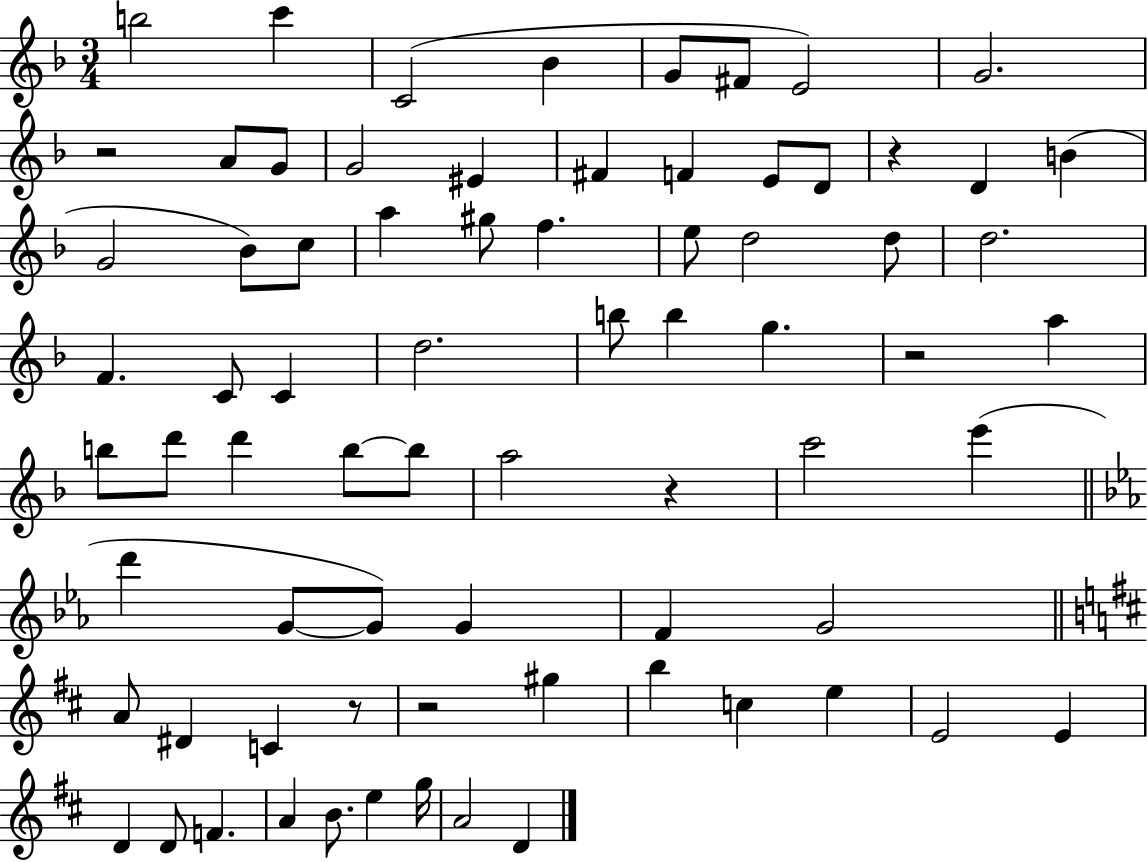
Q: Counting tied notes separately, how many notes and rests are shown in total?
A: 74